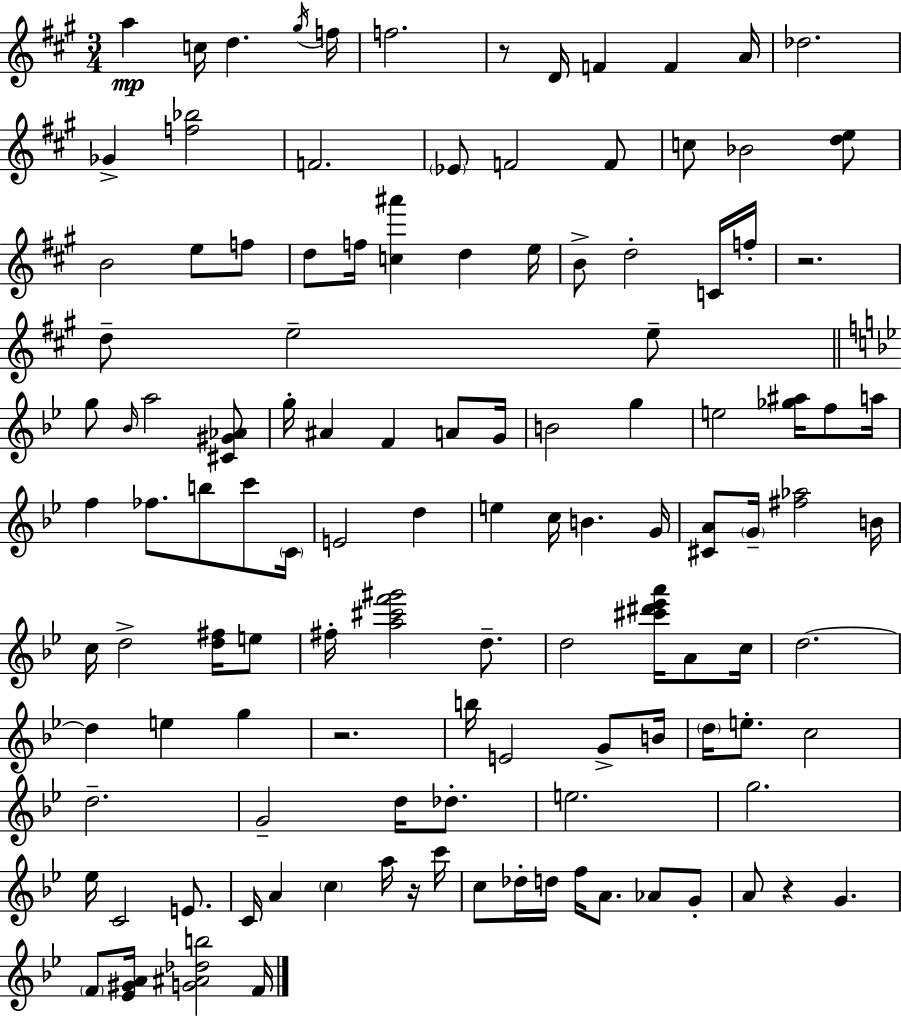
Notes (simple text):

A5/q C5/s D5/q. {G#5/s} F5/s F5/h. R/e D4/s F4/q F4/q A4/s Db5/h. Gb4/q [F5,Bb5]/h F4/h. Eb4/e F4/h F4/e C5/e Bb4/h [D5,E5]/e B4/h E5/e F5/e D5/e F5/s [C5,A#6]/q D5/q E5/s B4/e D5/h C4/s F5/s R/h. D5/e E5/h E5/e G5/e {Bb4/s} A5/h [C#4,G#4,Ab4]/e G5/s A#4/q F4/q A4/e G4/s B4/h G5/q E5/h [Gb5,A#5]/s F5/e A5/s F5/q Fb5/e. B5/e C6/e C4/s E4/h D5/q E5/q C5/s B4/q. G4/s [C#4,A4]/e G4/s [F#5,Ab5]/h B4/s C5/s D5/h [D5,F#5]/s E5/e F#5/s [A5,C#6,F6,G#6]/h D5/e. D5/h [C#6,D#6,Eb6,A6]/s A4/e C5/s D5/h. D5/q E5/q G5/q R/h. B5/s E4/h G4/e B4/s D5/s E5/e. C5/h D5/h. G4/h D5/s Db5/e. E5/h. G5/h. Eb5/s C4/h E4/e. C4/s A4/q C5/q A5/s R/s C6/s C5/e Db5/s D5/s F5/s A4/e. Ab4/e G4/e A4/e R/q G4/q. F4/e [Eb4,G#4,A4]/s [G4,A#4,Db5,B5]/h F4/s